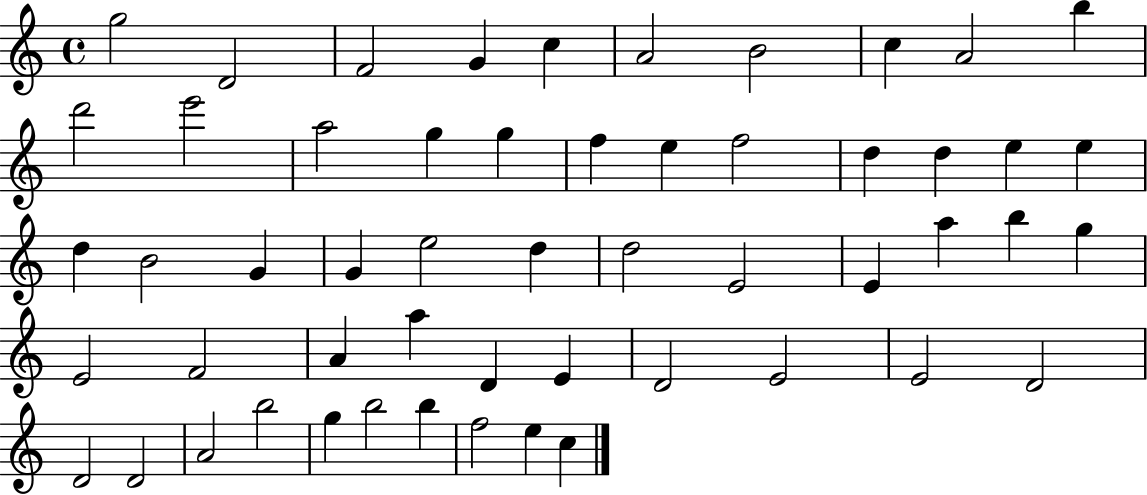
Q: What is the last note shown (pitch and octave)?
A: C5